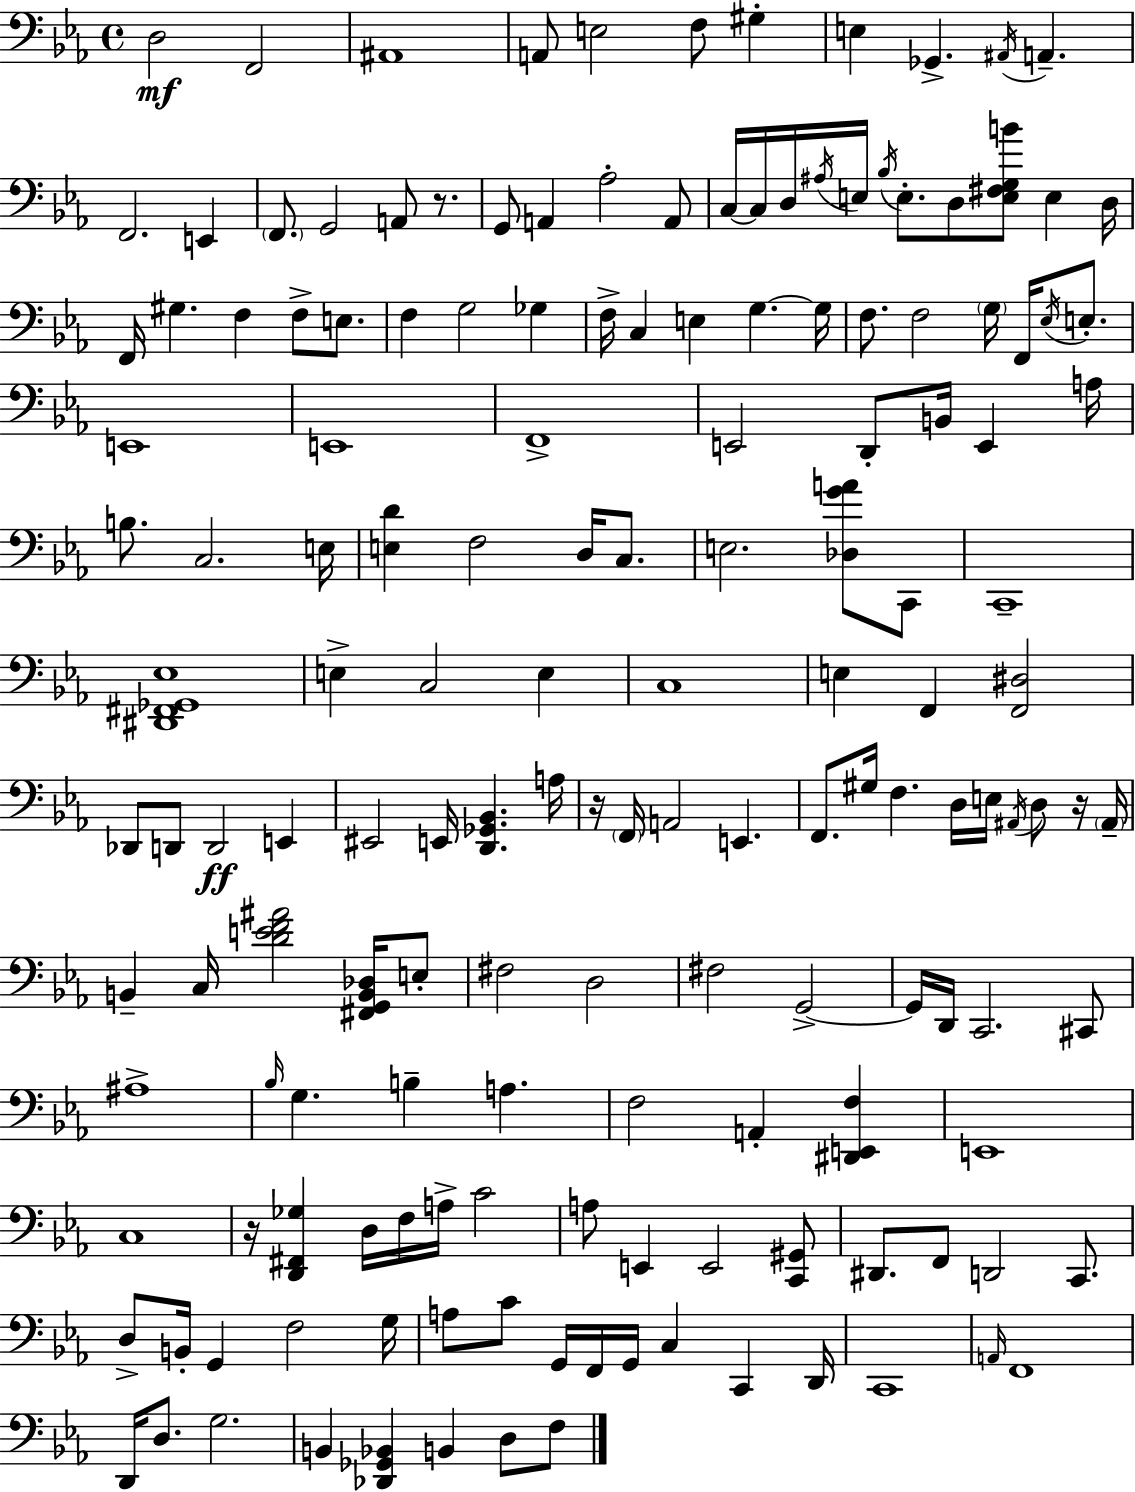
X:1
T:
M:C
L:1/8
K:Eb clef=bass
!mf!D,4 F,,4 | ^A,,8 | =A,, =E,4 F, .^G,2 | =E,2 !accent!_G,,3 {/^A,,/2} !tenuto!=A,,3 |
F,,6 =E,,2 | F,,3/2 G,,4 =A,, z3/2 | G,, =A,,2 ._A,4 =A,, | C,/2- C,/2 D,/2 {/^A,/2} =E,/2 {/B,/2} .=E,3/2 D, [=E,^F,G,=B] =E,2 D,/2 |
F,,/2 ^G,3 F,2 !accent!F, =E,3/2 | F,2 G,4 _G,2 | !accent!F,/2 C,2 =E,2 G,3- G,/2 | F,3/2 F,4 G,/2 F,,/2 {/E,/2} .=E,3/2 |
=E,,8 | =E,,8 | !accent!F,,8 | =E,,4 .D,, =B,,/2 =E,,2 =A,/2 |
=B,3/2 C,6 =E,/2 | [=E,D]2 F,4 D,/2 C,3/2 | =E,6 [_D,G=A] C,, | !tenuto!C,,8 |
[^D,,^F,,_G,,E,]8 | !accent!=E,2 C,4 =E,2 | C,8 | =E,2 F,,2 [F,,^D,]4 |
_D,, =D,, !ff!=D,,4 =E,,2 | ^E,,4 =E,,/2 [D,,_G,,B,,]3 =A,/2 | z/2 F,,/2 =A,,4 =E,,3 | F,,3/2 ^G,/2 F,3 D,/2 =E,/2 {/^A,,/2} D, z/2 !tenuto!^A,,/2 |
!tenuto!=B,,2 C,/2 [D=EF^A]4 [^F,,G,,=B,,_D,]/2 .=E, | ^F,4 D,4 | ^F,4 !accent!G,,4- | G,,/2 D,,/2 C,,6 ^C,, |
!accent!^A,8 | {B,/2} G,3 !tenuto!=B,2 =A,3 | F,4 .=A,,2 [^D,,=E,,F,]2 | =E,,8 |
C,8 | z/2 [D,,^F,,_G,]2 D,/2 =F,/2 !accent!=A,/2 C4 | =A, =E,,2 =E,,4 [C,,^G,,] | ^D,,3/2 F,, =D,,4 C,,3/2 |
!accent!D, .=B,,/2 G,,2 F,4 G,/2 | =A, C G,,/2 F,,/2 G,,/2 C,2 C,,2 D,,/2 | C,,8 | {=A,,/2} F,,8 |
D,,/2 D,3/2 G,6 | =B,,2 [_D,,_G,,_B,,]2 =B,,2 =D, F, |]